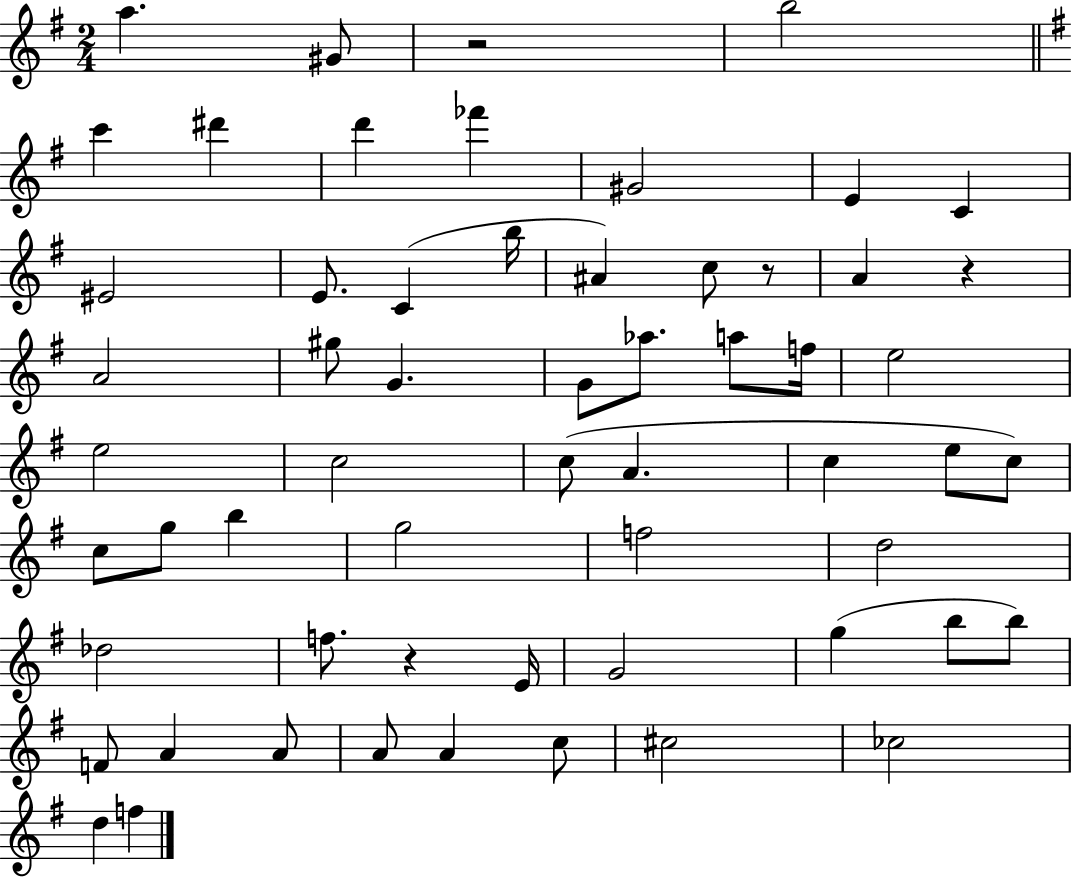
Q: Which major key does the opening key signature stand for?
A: G major